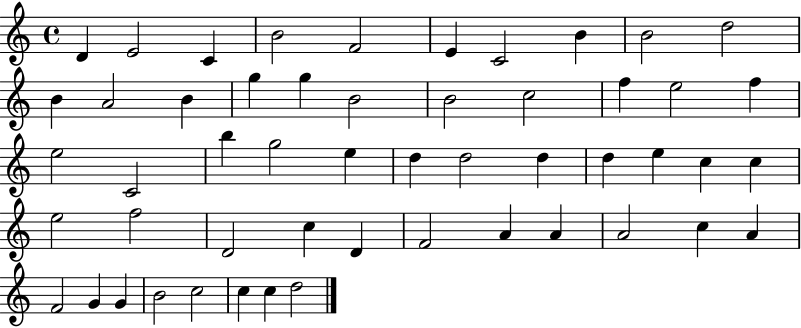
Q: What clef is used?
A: treble